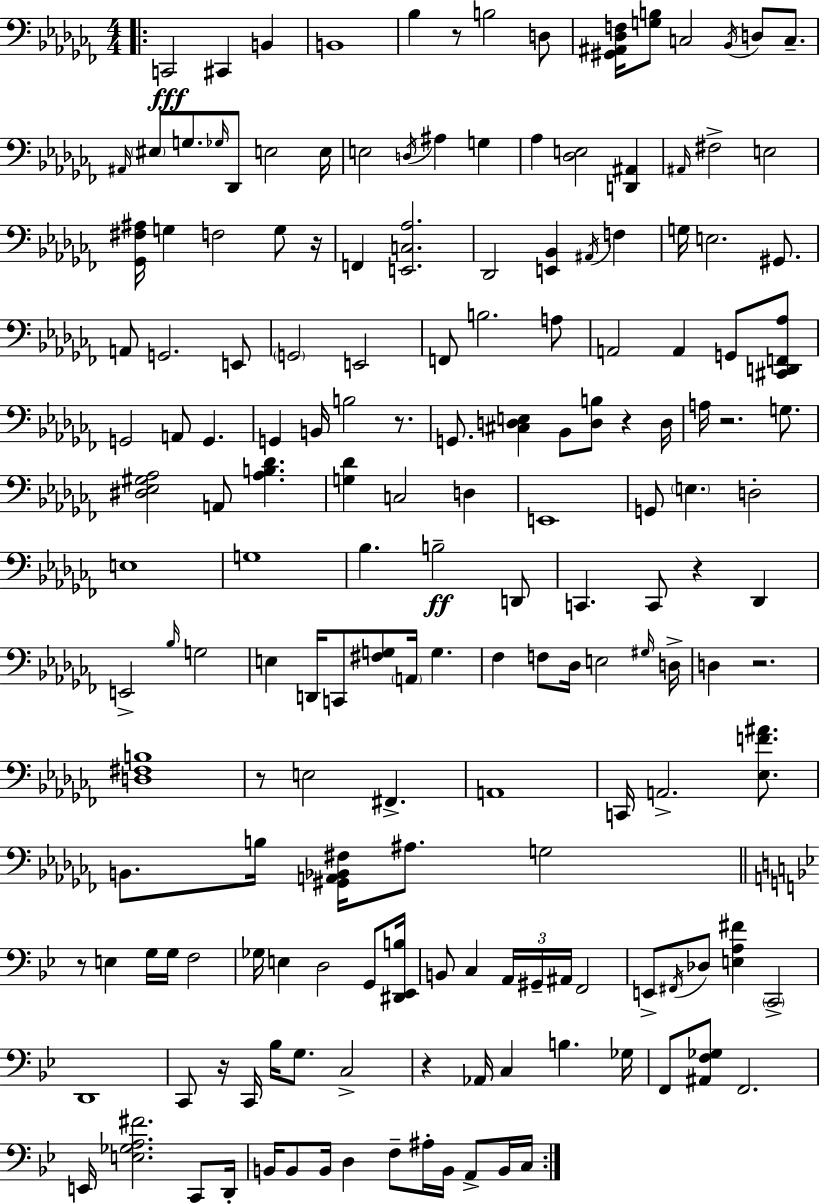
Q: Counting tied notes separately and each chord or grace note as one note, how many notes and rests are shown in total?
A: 172